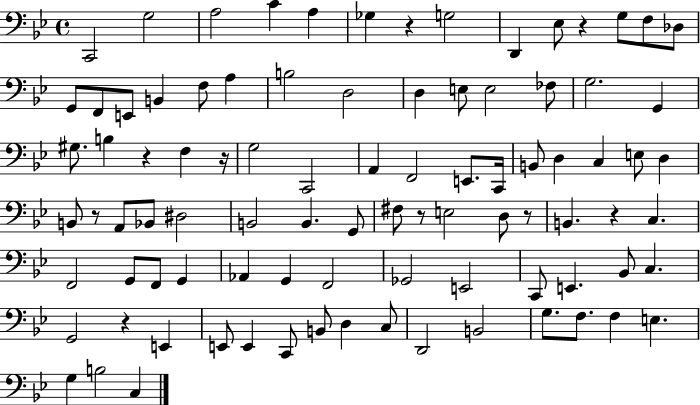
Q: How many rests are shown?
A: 9